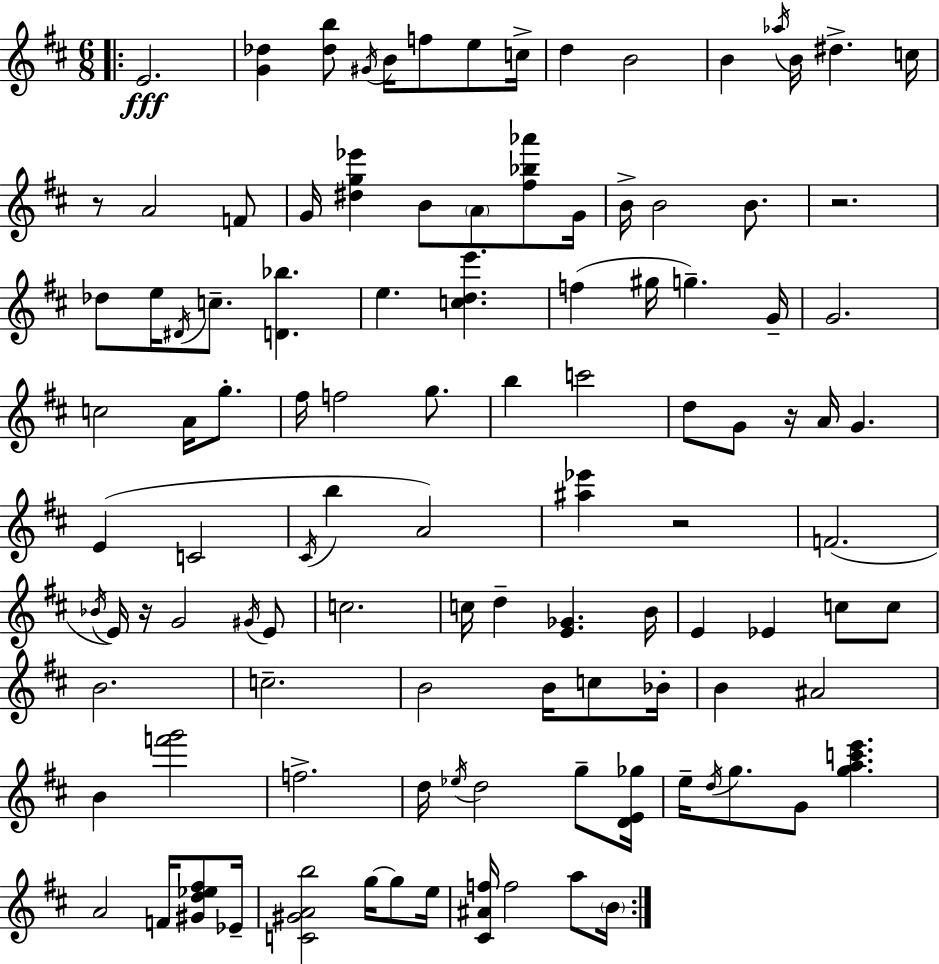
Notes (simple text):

E4/h. [G4,Db5]/q [Db5,B5]/e {G#4/s} B4/s F5/e E5/e C5/s D5/q B4/h B4/q {Ab5/s} B4/s D#5/q. C5/s R/e A4/h F4/e G4/s [D#5,G5,Eb6]/q B4/e A4/e [F#5,Bb5,Ab6]/e G4/s B4/s B4/h B4/e. R/h. Db5/e E5/s {D#4/s} C5/e. [D4,Bb5]/q. E5/q. [C5,D5,E6]/q. F5/q G#5/s G5/q. G4/s G4/h. C5/h A4/s G5/e. F#5/s F5/h G5/e. B5/q C6/h D5/e G4/e R/s A4/s G4/q. E4/q C4/h {C#4/s} B5/q A4/h [A#5,Eb6]/q R/h F4/h. {Bb4/s} E4/s R/s G4/h {G#4/s} E4/e C5/h. C5/s D5/q [E4,Gb4]/q. B4/s E4/q Eb4/q C5/e C5/e B4/h. C5/h. B4/h B4/s C5/e Bb4/s B4/q A#4/h B4/q [F6,G6]/h F5/h. D5/s {Eb5/s} D5/h G5/e [D4,E4,Gb5]/s E5/s {D5/s} G5/e. G4/e [G5,A5,C6,E6]/q. A4/h F4/s [G#4,D5,Eb5,F#5]/e Eb4/s [C4,G#4,A4,B5]/h G5/s G5/e E5/s [C#4,A#4,F5]/s F5/h A5/e B4/s